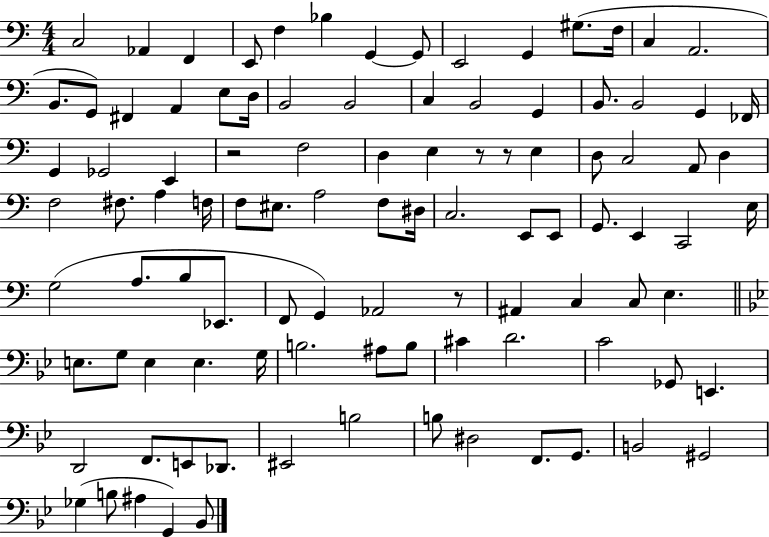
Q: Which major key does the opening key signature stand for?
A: C major